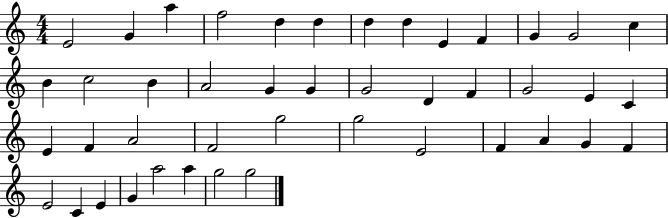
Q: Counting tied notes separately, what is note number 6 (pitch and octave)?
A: D5